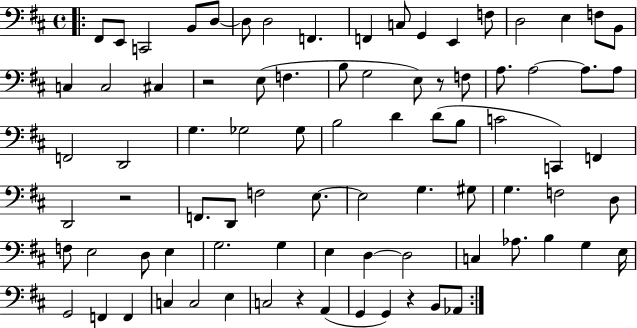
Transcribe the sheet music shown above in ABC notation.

X:1
T:
M:C
L:1/8
K:D clef=bass
|: F,, E,, =C,,4 B,, D,- | D, D,4 =F,,3 | =F,,2 =C, G,,2 E,,2 =F, | D,4 E,2 =F, B,, |
=C,2 =C,4 ^C,2 | z4 (E, =F,3 | B, G,4 E,) z =F, | A,3/2 A,4- A,3/2 A, |
=F,,4 D,,4 | G,3 _G,4 _G, | B,4 D2 (D B, | =C4 =C,,2) =F,,2 |
D,,4 z4 | =F,,3/2 D,, =F,4 E,3/2- | E,4 G,3 ^G, | G,3 =F,4 D, |
=F, E,4 D, E,2 | G,6 G,2 | E,2 D,2- D,4 | =C,2 _A,3/2 B,2 G,2 E,/2 |
G,,4 =F,,2 =F,,2 | =C,2 =C,4 E,2 | =C,4 z2 (A,,2 | G,,2 G,,2) z2 B,, _A,, :|